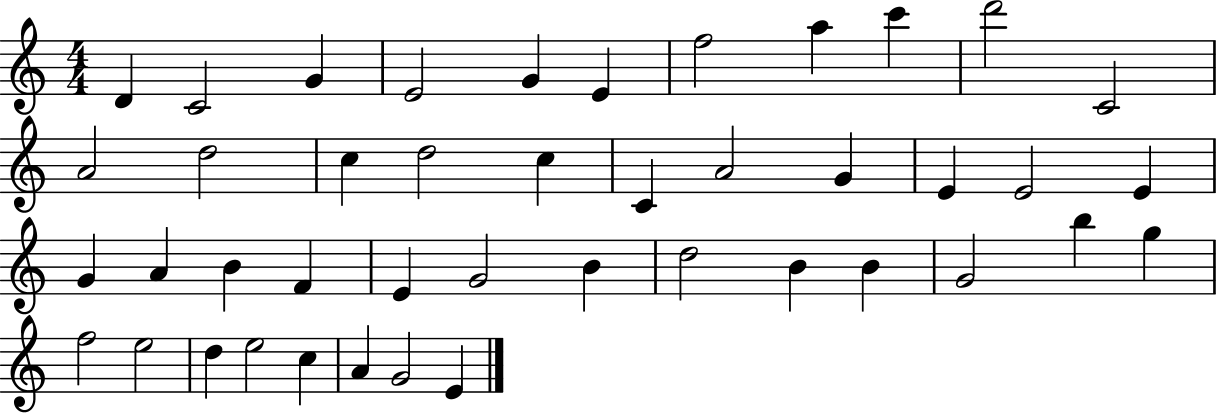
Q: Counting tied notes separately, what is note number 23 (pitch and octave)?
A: G4